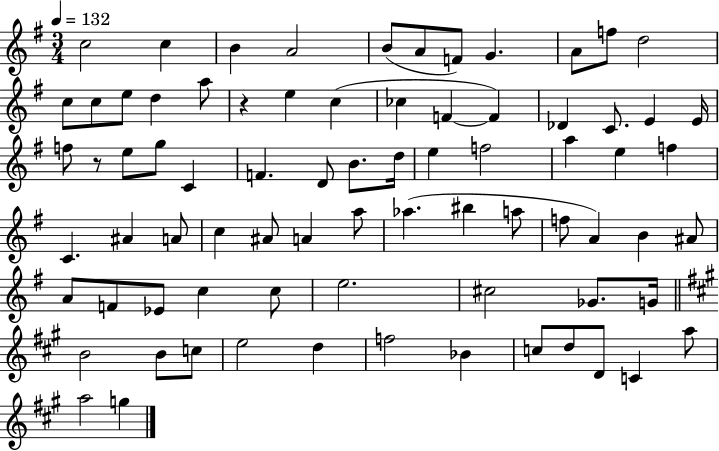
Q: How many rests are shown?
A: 2